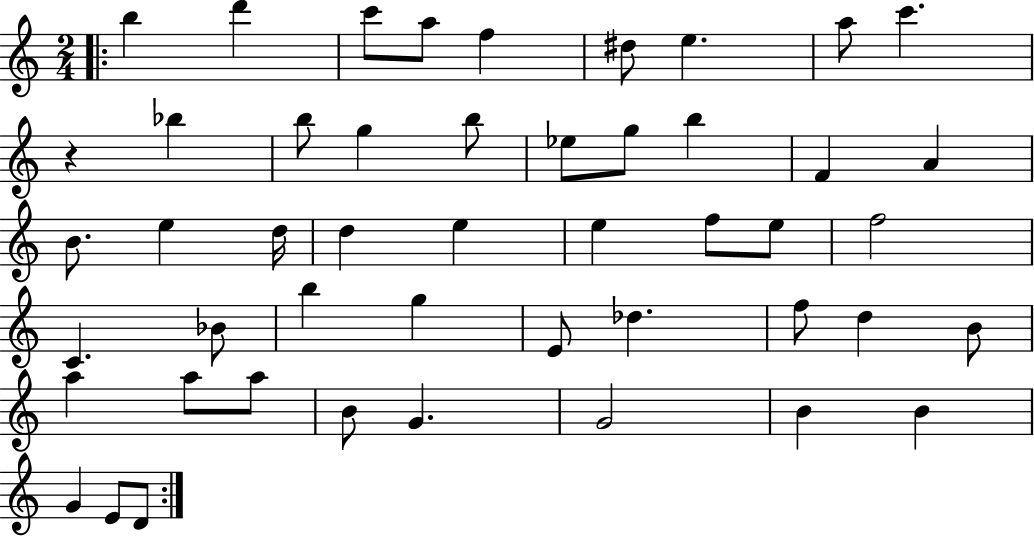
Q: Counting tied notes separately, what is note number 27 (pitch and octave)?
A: F5